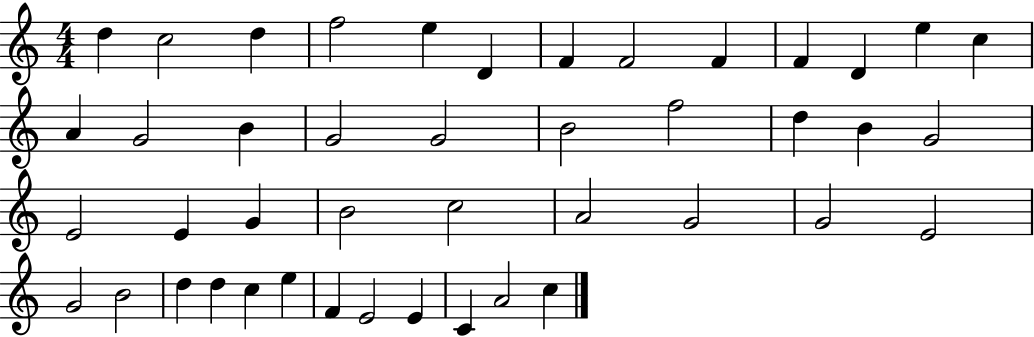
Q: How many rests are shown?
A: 0